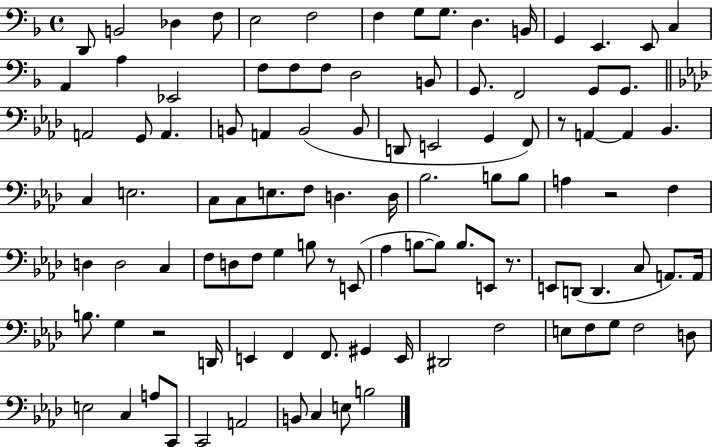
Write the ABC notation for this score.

X:1
T:
M:C
L:1/8
K:F clef=bass
D,, =B,,4 _D,2 F, | E,4 F,4 | F,2 G, G,3/2 D,3 =B,,/2 | G,,2 E,,3 E,, C,2 |
A,,2 A,2 _E,,4 | F, F, F, D,4 =B,, | G,,3/2 F,,4 G,, G,,3/2 ||
K:Fm clef=bass
=A,,4 G,, =A,,3 | =B,, =A,,2 (=B,,4 =B,, | =D,, =E,,4 G,,2 F,,) | z =A,,2- =A,,2 B,,3 |
C,2 =E,6 | C, C, =E,3/2 F, =D,3 =D,/2 | B,6 =B, =B, | =A,2 z4 F,2 |
=D,2 =D,4 C,2 | F, =D, F, G,2 =B, z (=E,, | A,2 =B,- =B,) =B,3/2 =E,, z3/2 | =E,, (=D,, =D,,3 C, =A,,3/2) =A,,/2 |
=B,3/2 G,2 z4 =D,,/2 | =E,,2 F,,2 F,,3/2 ^G,,2 =E,,/2 | ^D,,4 F,4 | =E, F, G, F,4 =D, |
=E,4 C,2 =A, C,, | C,,4 =A,,4 | =B,, C,2 =E, =B,4 |]